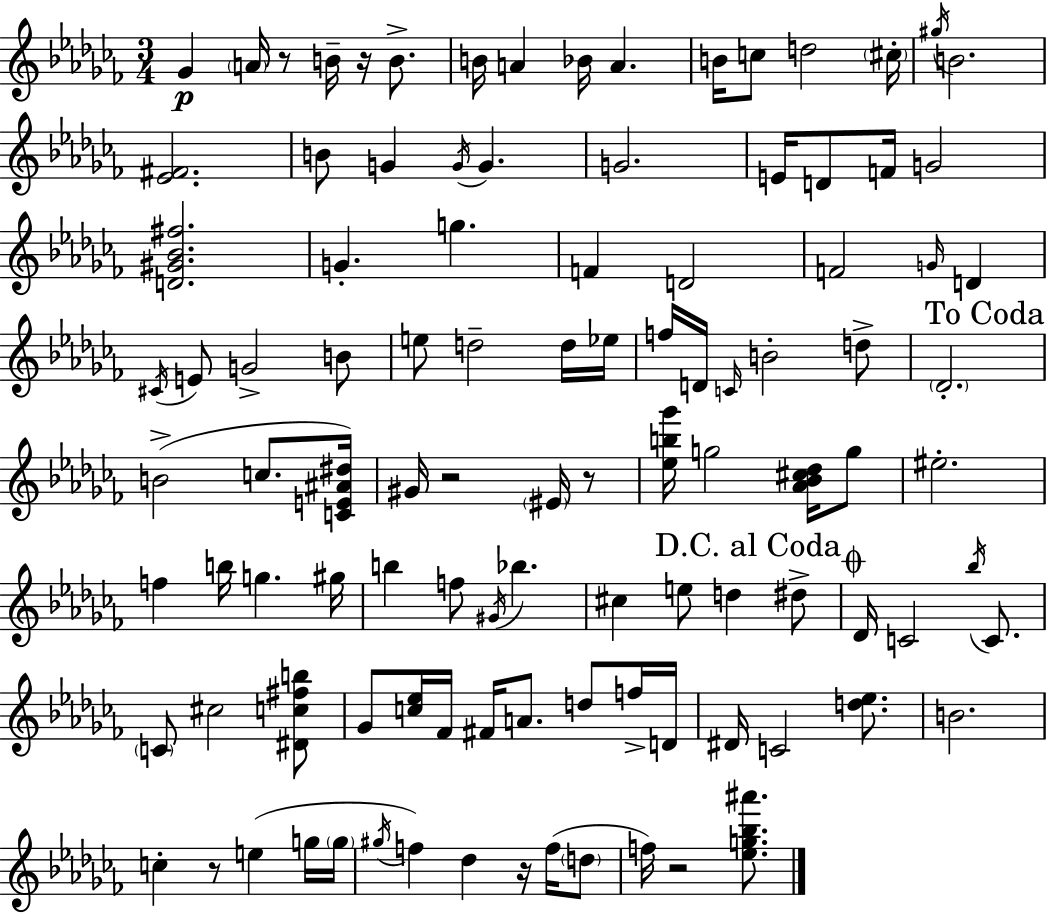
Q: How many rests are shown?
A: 7